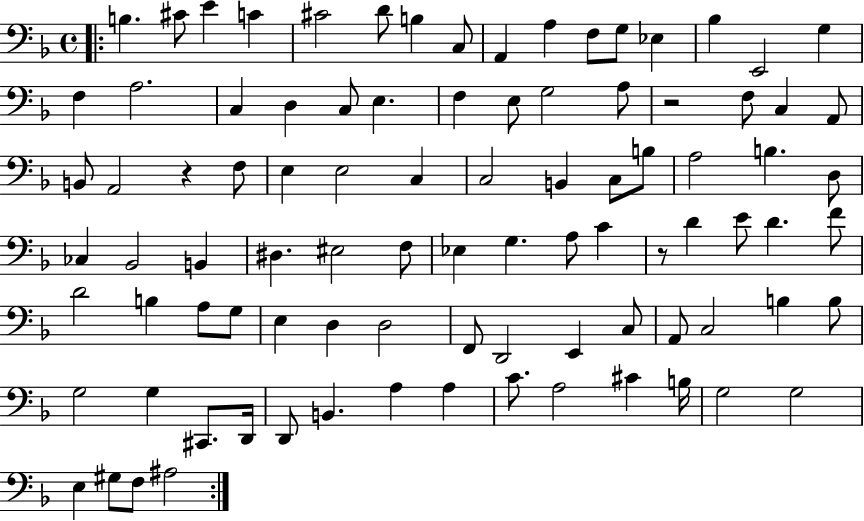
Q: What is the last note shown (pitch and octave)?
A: A#3